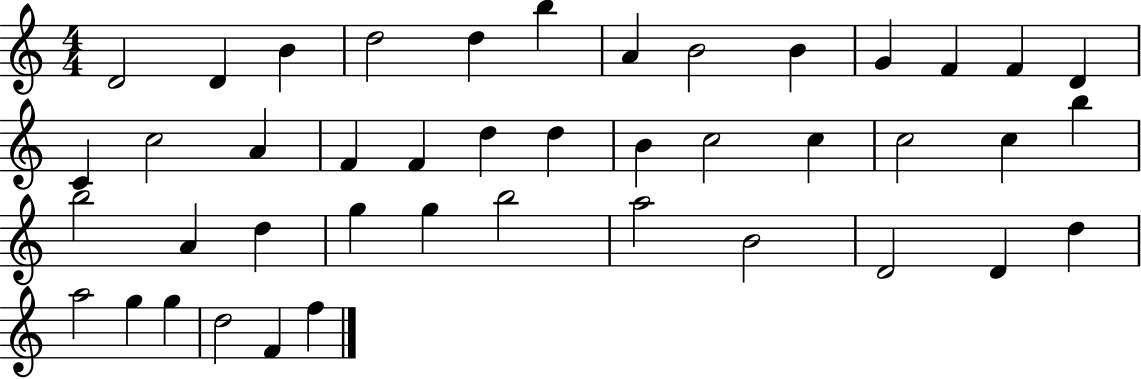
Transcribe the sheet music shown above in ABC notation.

X:1
T:
M:4/4
L:1/8
K:C
D4 D2 B2 | d4 d2 b2 | A2 B4 B2 | G2 F2 F2 D2 |
C2 c4 A2 | F2 F2 d2 d2 | B2 c4 c2 | c4 c2 b2 |
b4 A2 d2 | g2 g2 b4 | a4 B4 | D4 D2 d2 |
a4 g2 g2 | d4 F2 f2 |]